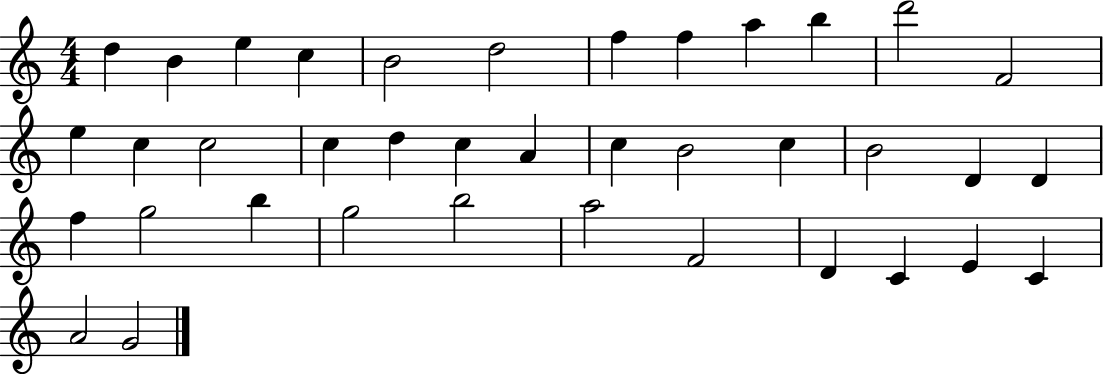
X:1
T:
M:4/4
L:1/8
K:C
d2 B2 e2 c2 | B4 d4 | f2 f2 a2 b2 | d'4 F4 |
e2 c2 c4 | c2 d2 c2 A2 | c2 B4 c2 | B4 D2 D2 |
f2 g4 b2 | g4 b4 | a4 F4 | D2 C2 E2 C2 |
A4 G4 |]